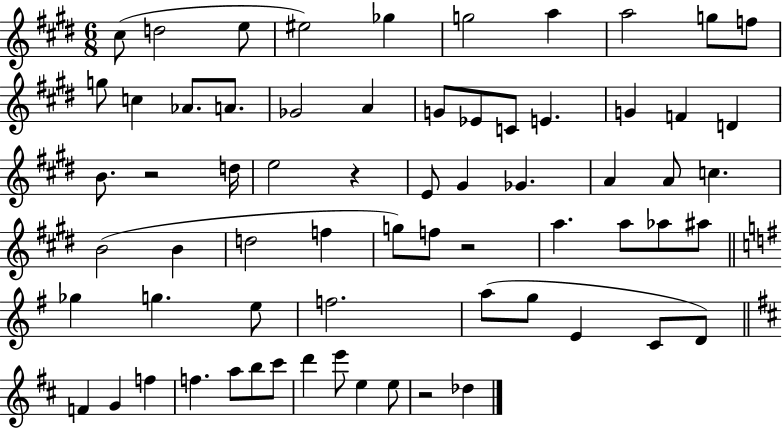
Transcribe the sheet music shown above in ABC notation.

X:1
T:
M:6/8
L:1/8
K:E
(c =d4 e | ^e4) _g2 | =g4 a2 | a4 =g =f |
=g =c2 _A3/2 =A3/2 | _G4 A2 | =G _E =C =E3 | =G2 =F2 =D2 |
B3/2 z4 =d/2 | e4 z2 | E G2 _G3 | A2 A =c3 |
(B4 B2 | =d4 =f2 | =g) =f z4 | a3 a _a ^a ||
K:G
_g2 =g3 e | =f6 | (a g E2 C D) ||
K:Bm
=F2 G2 =f2 | =f3 a b c' | d'2 e' e2 e | z4 _d2 |]